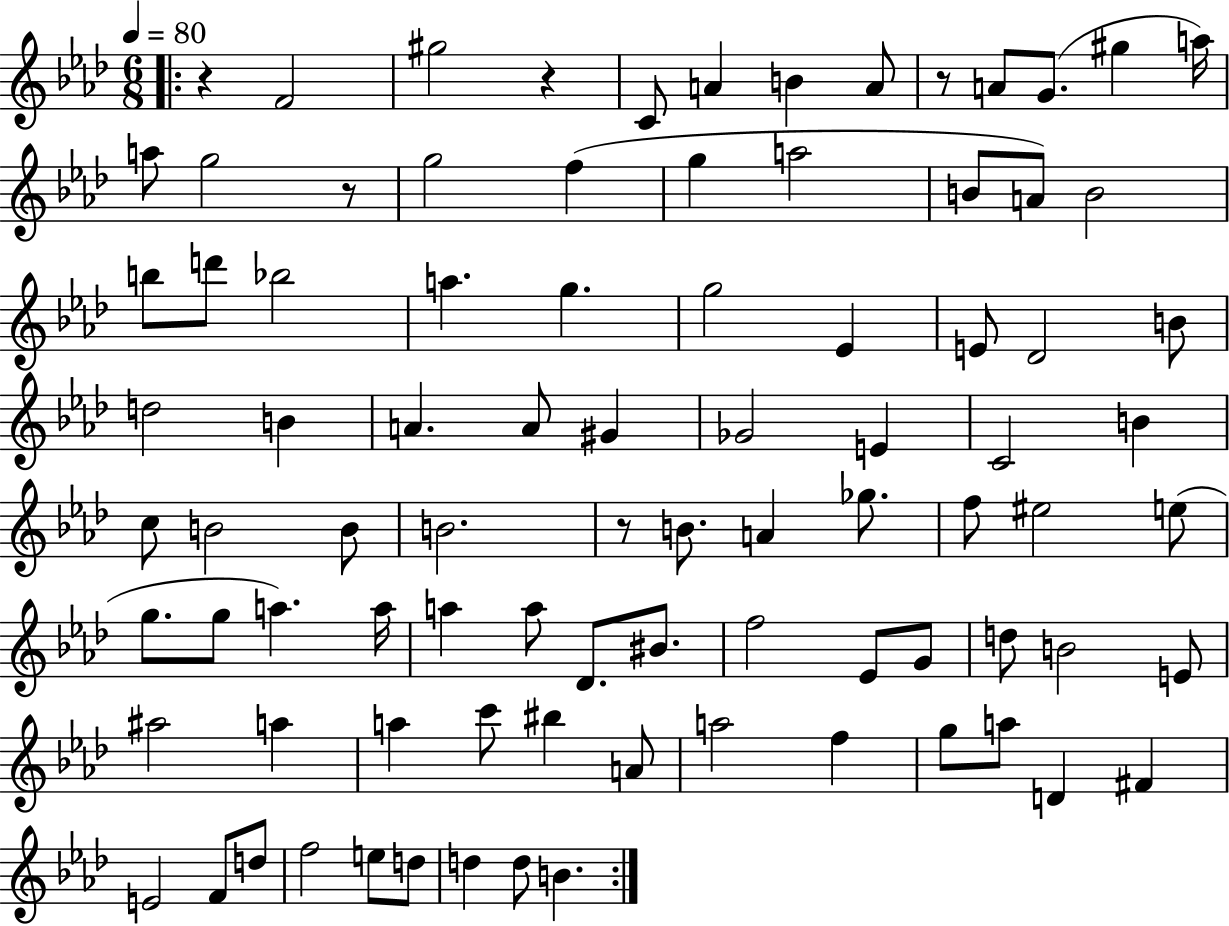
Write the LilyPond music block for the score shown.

{
  \clef treble
  \numericTimeSignature
  \time 6/8
  \key aes \major
  \tempo 4 = 80
  \repeat volta 2 { \bar ".|:" r4 f'2 | gis''2 r4 | c'8 a'4 b'4 a'8 | r8 a'8 g'8.( gis''4 a''16) | \break a''8 g''2 r8 | g''2 f''4( | g''4 a''2 | b'8 a'8) b'2 | \break b''8 d'''8 bes''2 | a''4. g''4. | g''2 ees'4 | e'8 des'2 b'8 | \break d''2 b'4 | a'4. a'8 gis'4 | ges'2 e'4 | c'2 b'4 | \break c''8 b'2 b'8 | b'2. | r8 b'8. a'4 ges''8. | f''8 eis''2 e''8( | \break g''8. g''8 a''4.) a''16 | a''4 a''8 des'8. bis'8. | f''2 ees'8 g'8 | d''8 b'2 e'8 | \break ais''2 a''4 | a''4 c'''8 bis''4 a'8 | a''2 f''4 | g''8 a''8 d'4 fis'4 | \break e'2 f'8 d''8 | f''2 e''8 d''8 | d''4 d''8 b'4. | }
}